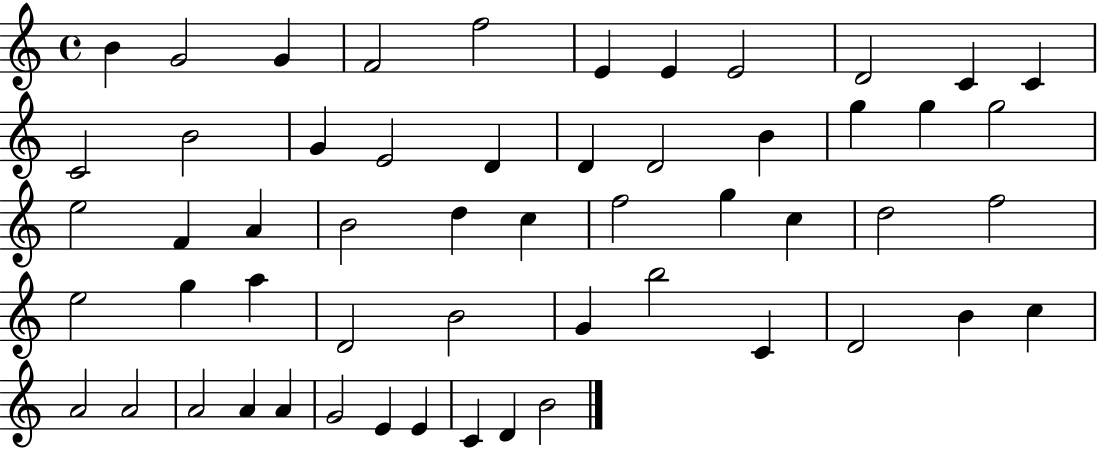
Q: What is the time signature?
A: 4/4